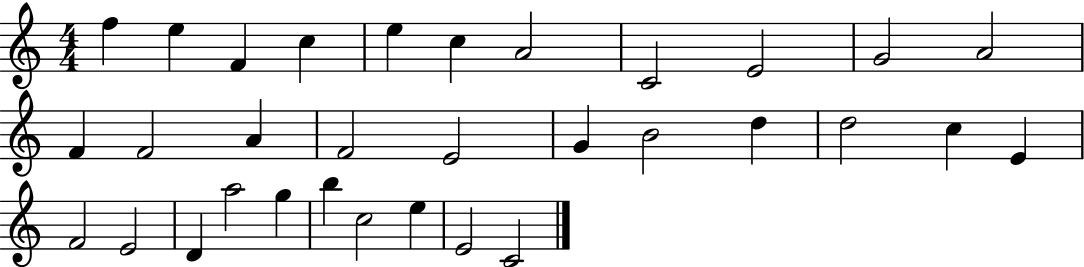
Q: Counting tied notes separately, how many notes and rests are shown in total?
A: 32